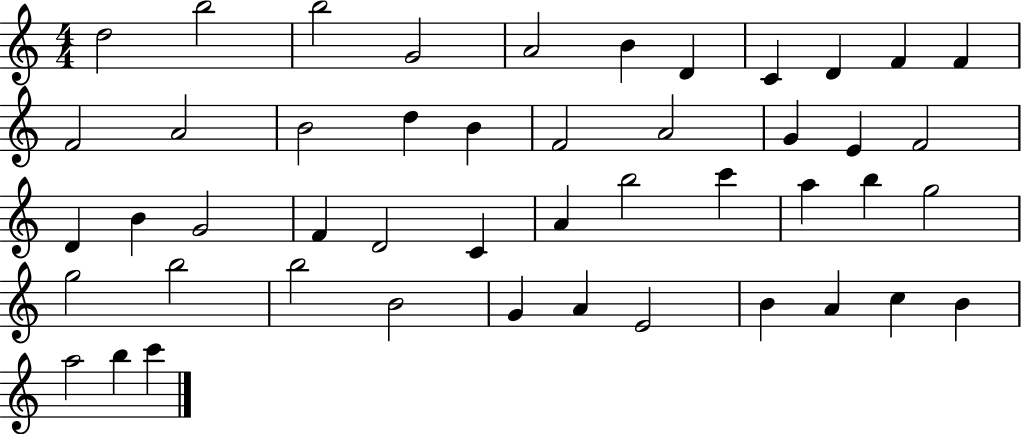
D5/h B5/h B5/h G4/h A4/h B4/q D4/q C4/q D4/q F4/q F4/q F4/h A4/h B4/h D5/q B4/q F4/h A4/h G4/q E4/q F4/h D4/q B4/q G4/h F4/q D4/h C4/q A4/q B5/h C6/q A5/q B5/q G5/h G5/h B5/h B5/h B4/h G4/q A4/q E4/h B4/q A4/q C5/q B4/q A5/h B5/q C6/q